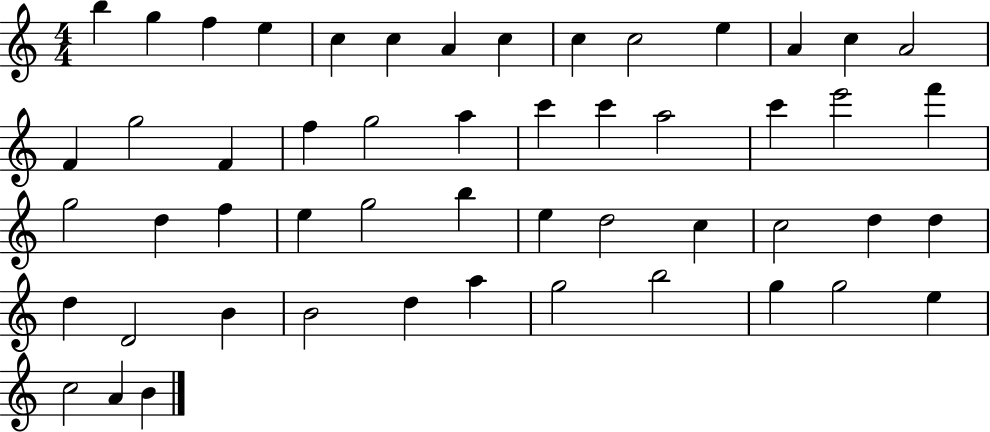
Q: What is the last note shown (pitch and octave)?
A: B4